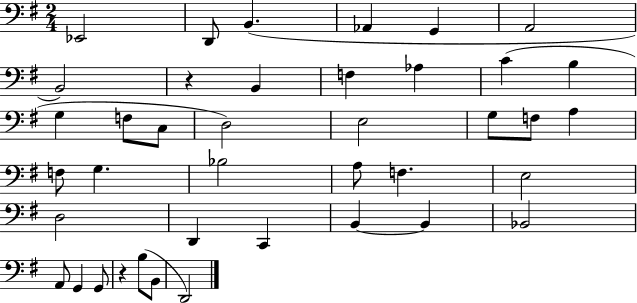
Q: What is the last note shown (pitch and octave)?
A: D2